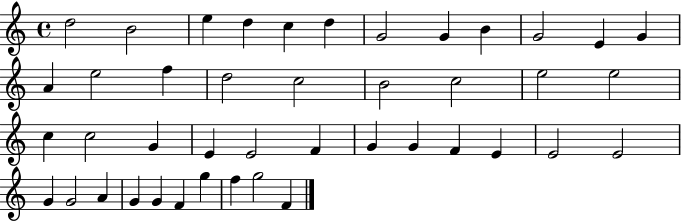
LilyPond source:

{
  \clef treble
  \time 4/4
  \defaultTimeSignature
  \key c \major
  d''2 b'2 | e''4 d''4 c''4 d''4 | g'2 g'4 b'4 | g'2 e'4 g'4 | \break a'4 e''2 f''4 | d''2 c''2 | b'2 c''2 | e''2 e''2 | \break c''4 c''2 g'4 | e'4 e'2 f'4 | g'4 g'4 f'4 e'4 | e'2 e'2 | \break g'4 g'2 a'4 | g'4 g'4 f'4 g''4 | f''4 g''2 f'4 | \bar "|."
}